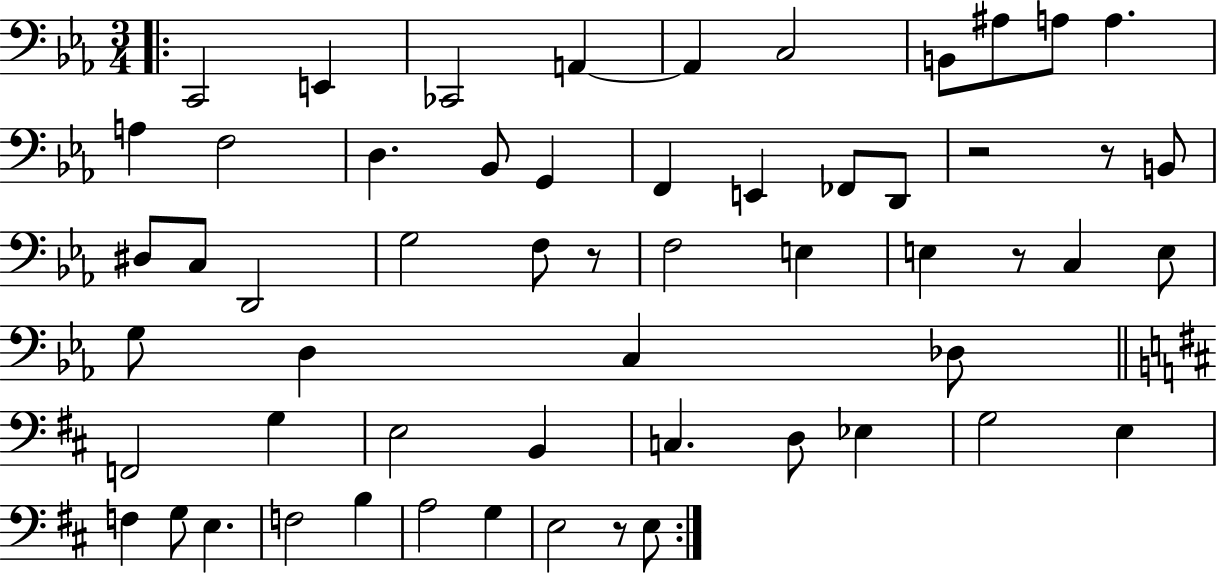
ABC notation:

X:1
T:
M:3/4
L:1/8
K:Eb clef=bass
|: C,,4 =E,,2 | _C,,4 =A,,2- | =A,,2 C,4 | =B,, ^A, =A, =A,3 |
=A,2 F,4 | D,3 B,, G,,2 | F,,2 =E,,2 _F,, D,, | z4 z =B,, |
^D, C, =D,,4 | G,4 F, z | F,4 =E,2 | =E,2 z C,2 =E, |
G, D,2 C,2 _D, ||
K:Bm clef=bass
=F,,4 G,2 | E,4 B,,2 | =C,3 D, _E,2 | G,4 E,2 |
=F,2 G, E,3 | =F,4 B,2 | A,4 G,2 | E,4 z E, :|